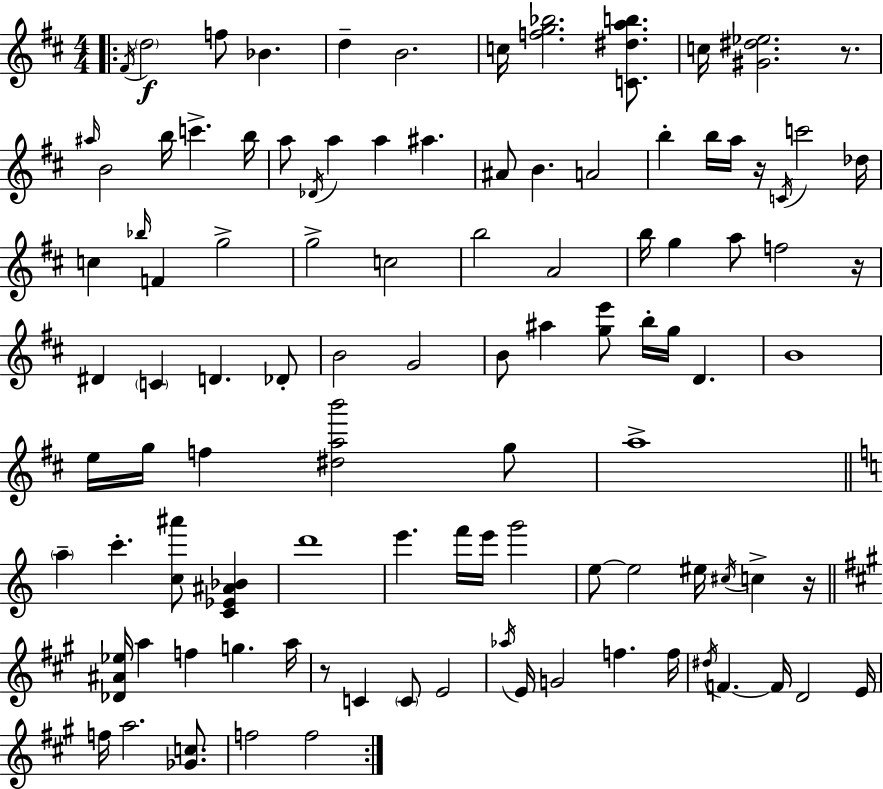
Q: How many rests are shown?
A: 5